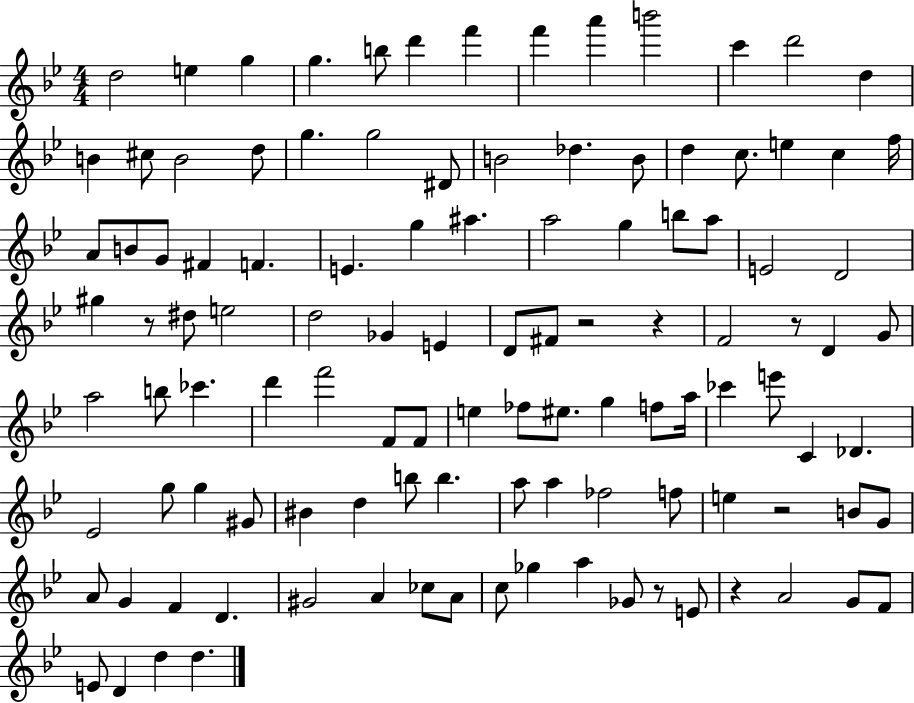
X:1
T:
M:4/4
L:1/8
K:Bb
d4 =e2 g2 | g3 =b d'2 f'2 | f'2 a'2 =b'4 | c'2 d'4 d2 |
=B2 ^c =B4 d | g3 g4 ^D | =B4 _d3 =B | d2 c3/2 =e2 c2 f/2 |
A =B G ^F2 =F3 | =E3 g2 ^a3 | a4 g2 =b a | =E4 D4 |
^g2 z ^d =e4 | d4 _G2 =E2 | D ^F z4 z2 | F4 z D2 G |
a4 =b _c'3 | d'2 f'4 F F | =e2 _f ^e3/2 g2 =f a/2 | _c'2 =e' =C2 _D3 |
E4 g g2 ^G | ^B2 d2 =b =b3 | a a2 _f4 =f | =e2 z4 =B G |
A G2 F2 D3 | ^G4 A2 _c A | c _g2 a2 _G z =E | z2 A4 G F |
=E D2 d2 d3 |]